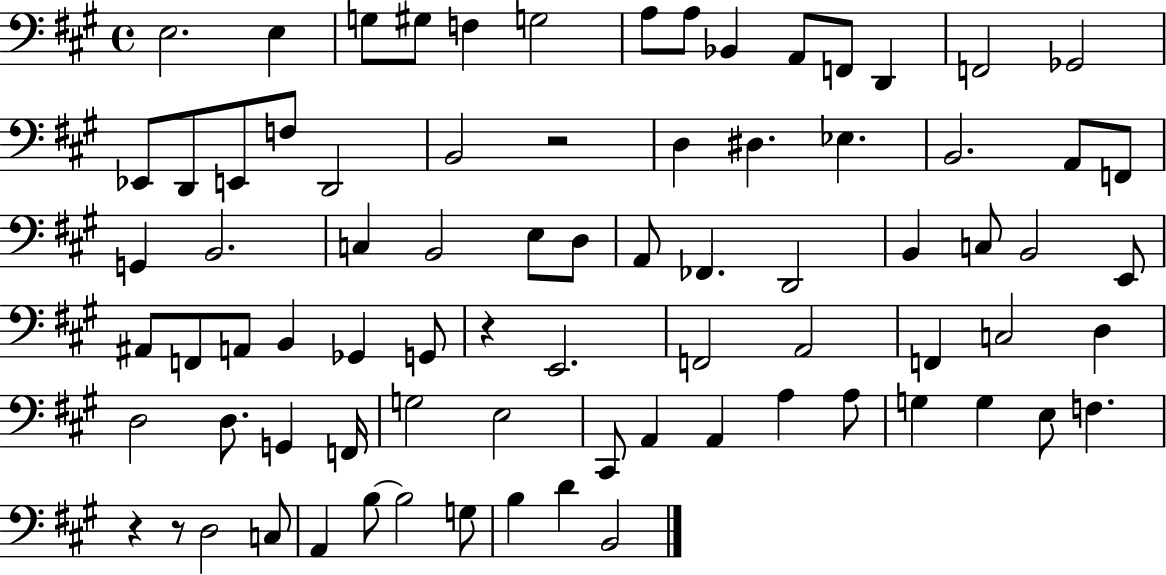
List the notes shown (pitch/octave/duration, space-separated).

E3/h. E3/q G3/e G#3/e F3/q G3/h A3/e A3/e Bb2/q A2/e F2/e D2/q F2/h Gb2/h Eb2/e D2/e E2/e F3/e D2/h B2/h R/h D3/q D#3/q. Eb3/q. B2/h. A2/e F2/e G2/q B2/h. C3/q B2/h E3/e D3/e A2/e Fb2/q. D2/h B2/q C3/e B2/h E2/e A#2/e F2/e A2/e B2/q Gb2/q G2/e R/q E2/h. F2/h A2/h F2/q C3/h D3/q D3/h D3/e. G2/q F2/s G3/h E3/h C#2/e A2/q A2/q A3/q A3/e G3/q G3/q E3/e F3/q. R/q R/e D3/h C3/e A2/q B3/e B3/h G3/e B3/q D4/q B2/h